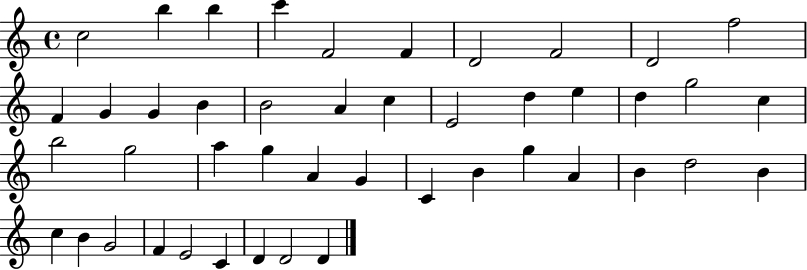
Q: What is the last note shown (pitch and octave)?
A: D4